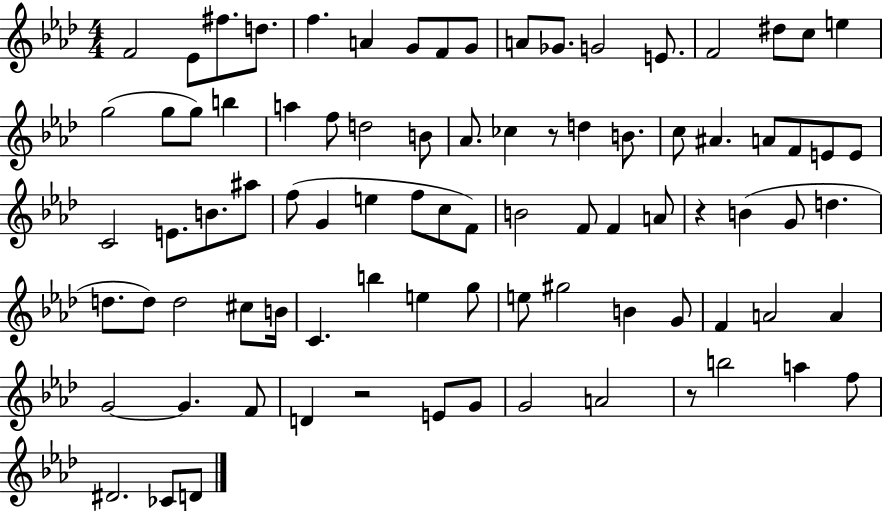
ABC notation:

X:1
T:
M:4/4
L:1/8
K:Ab
F4 E ^f3/2 =d3/2 | f3 =A2 G F G | =A _G3/2 =G4 =E3/2 | F4 ^d c =e2 |
(g4 g g) =b2 | =a2 f =d4 =B | A3/2 _c2 z =d2 =B3/2 | c ^A3 =A F =E =E |
C4 =E3/2 =B3/2 ^a | (f G2 =e2 f c F) | =B4 F F2 =A | z2 (=B2 G =d3 |
=d3/2 =d) =d4 ^c =B/2 | C3 =b2 =e2 g | =e ^g4 =B2 =G | F2 =A4 =A2 |
G4- G3 F | =D2 z4 =E G | G4 =A4 | z =b4 =a2 f |
^D6 _C =D |]